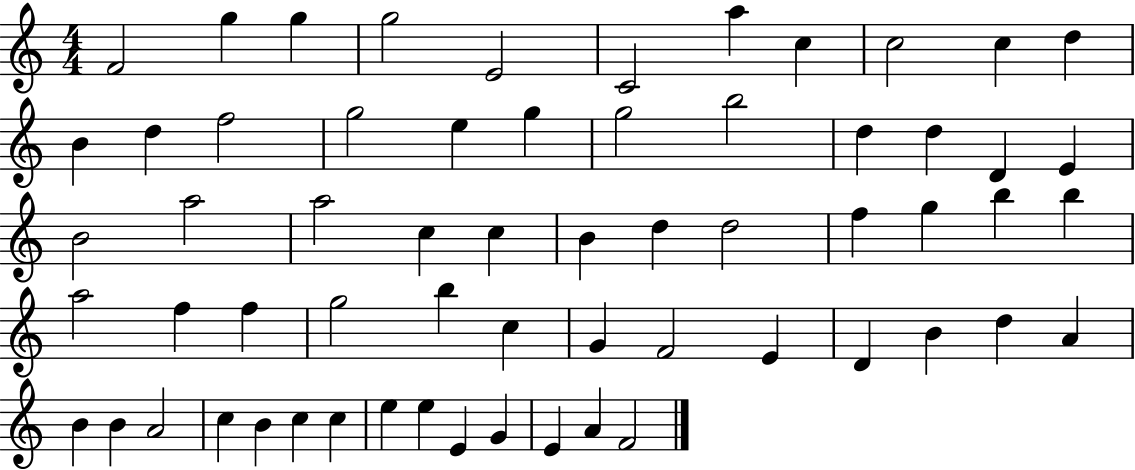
X:1
T:
M:4/4
L:1/8
K:C
F4 g2 g2 | g4 E4 | C4 a2 c2 | c4 c2 d2 |
B2 d2 f4 | g4 e2 g2 | g4 b4 | d2 d2 D2 E2 |
B4 a4 | a4 c2 c2 | B2 d2 d4 | f2 g2 b2 b2 |
a4 f2 f2 | g4 b2 c2 | G2 F4 E2 | D2 B2 d2 A2 |
B2 B2 A4 | c2 B2 c2 c2 | e2 e2 E2 G2 | E2 A2 F4 |]